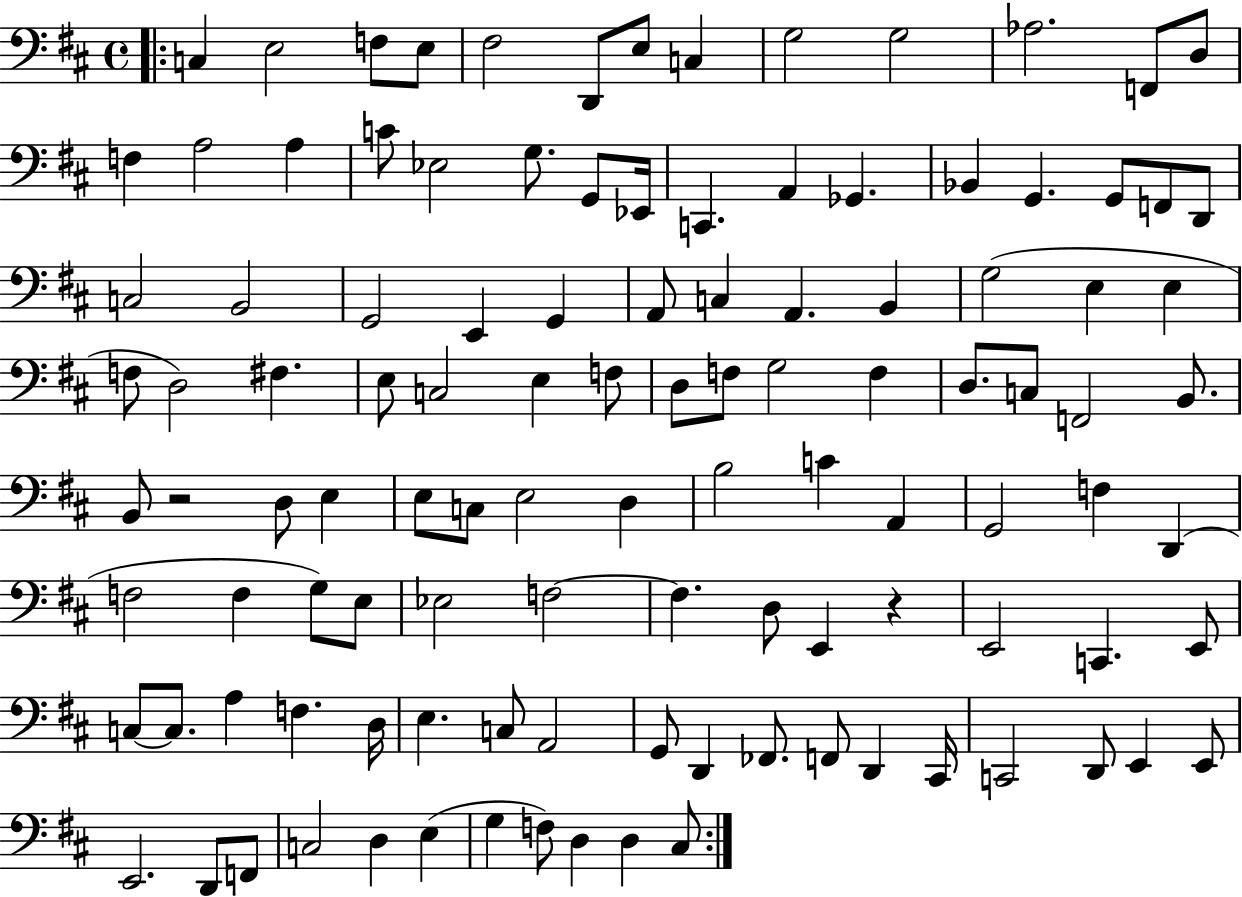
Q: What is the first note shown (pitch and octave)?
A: C3